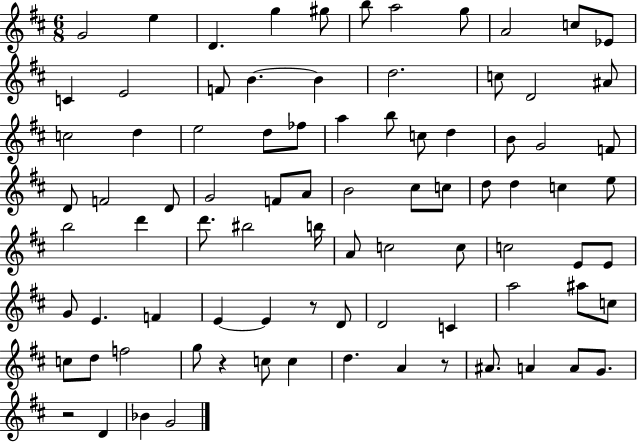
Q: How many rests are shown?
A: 4